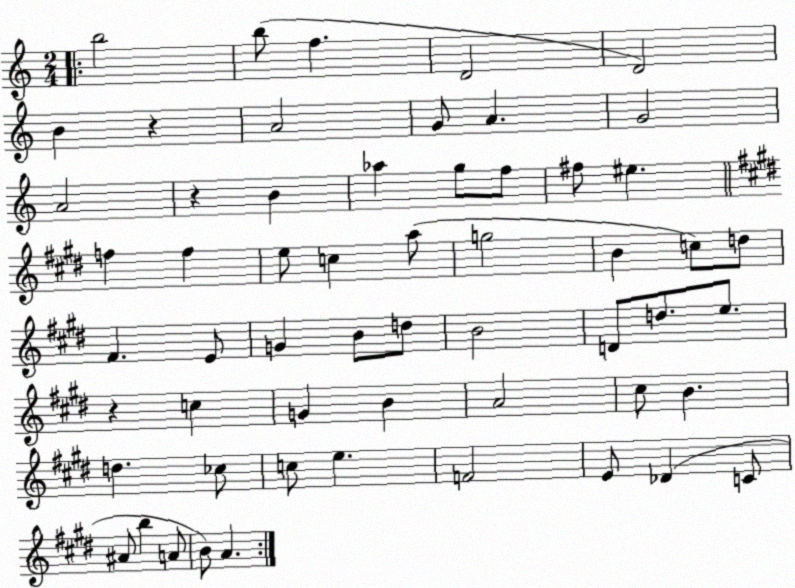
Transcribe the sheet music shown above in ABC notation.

X:1
T:
M:2/4
L:1/8
K:C
|: b4 | (b f3 | D4 | D4) |
B2 z2 | A4 | G A3 | G4 |
A4 | z2 B2 | _a2 g f | ^f ^e3 ||
K:E
=f2 =f2 | e =c2 (a | =g4 | B2 =c) =d |
F3 E | =G2 B =d | B4 | =D =d3/2 e3/2 |
z2 =c2 | =G2 B2 | A4 | c B3 |
=d3 _c | =c e3 | =F4 | E (_D2 =C |
^A b2 =A | B) A3 :|